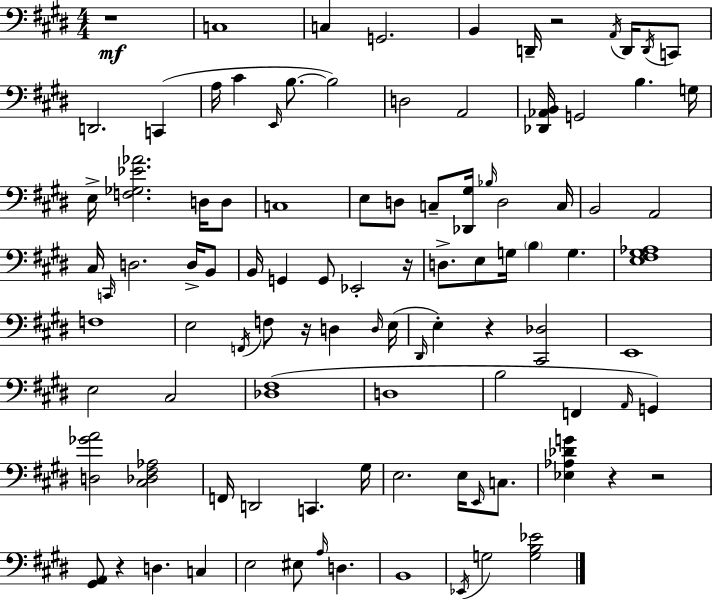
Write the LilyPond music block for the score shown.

{
  \clef bass
  \numericTimeSignature
  \time 4/4
  \key e \major
  r1\mf | c1 | c4 g,2. | b,4 d,16-- r2 \acciaccatura { a,16 } d,16 \acciaccatura { d,16 } c,8 | \break d,2. c,4( | a16 cis'4 \grace { e,16 } b8.~ b2) | d2 a,2 | <des, aes, b,>16 g,2 b4. g16 | \break e16-> <f ges ees' aes'>2. d16 d8 | c1 | e8 d8 c8-- <des, gis>16 \grace { bes16 } d2 c16 | b,2 a,2 | \break cis16 \grace { c,16 } d2. d16-> b,8 | b,16 g,4 g,8 ees,2-. r16 | d8.-> e8 g16 \parenthesize b4 g4. | <e fis gis aes>1 | \break f1 | e2 \acciaccatura { f,16 } f8 r16 d4 \grace { d16 } e16( | \grace { dis,16 } e4-.) r4 <cis, des>2 | e,1 | \break e2 cis2 | <des fis>1( | d1 | b2 f,4 \grace { a,16 } g,4) | \break <d ges' a'>2 <cis des fis aes>2 | f,16 d,2 c,4. gis16 | e2. e16 \grace { e,16 } c8. | <ees aes des' g'>4 r4 r2 | \break <gis, a,>8 r4 d4. c4 | e2 eis8 \grace { a16 } d4. | b,1 | \acciaccatura { ees,16 } g2 <g b ees'>2 | \break \bar "|."
}